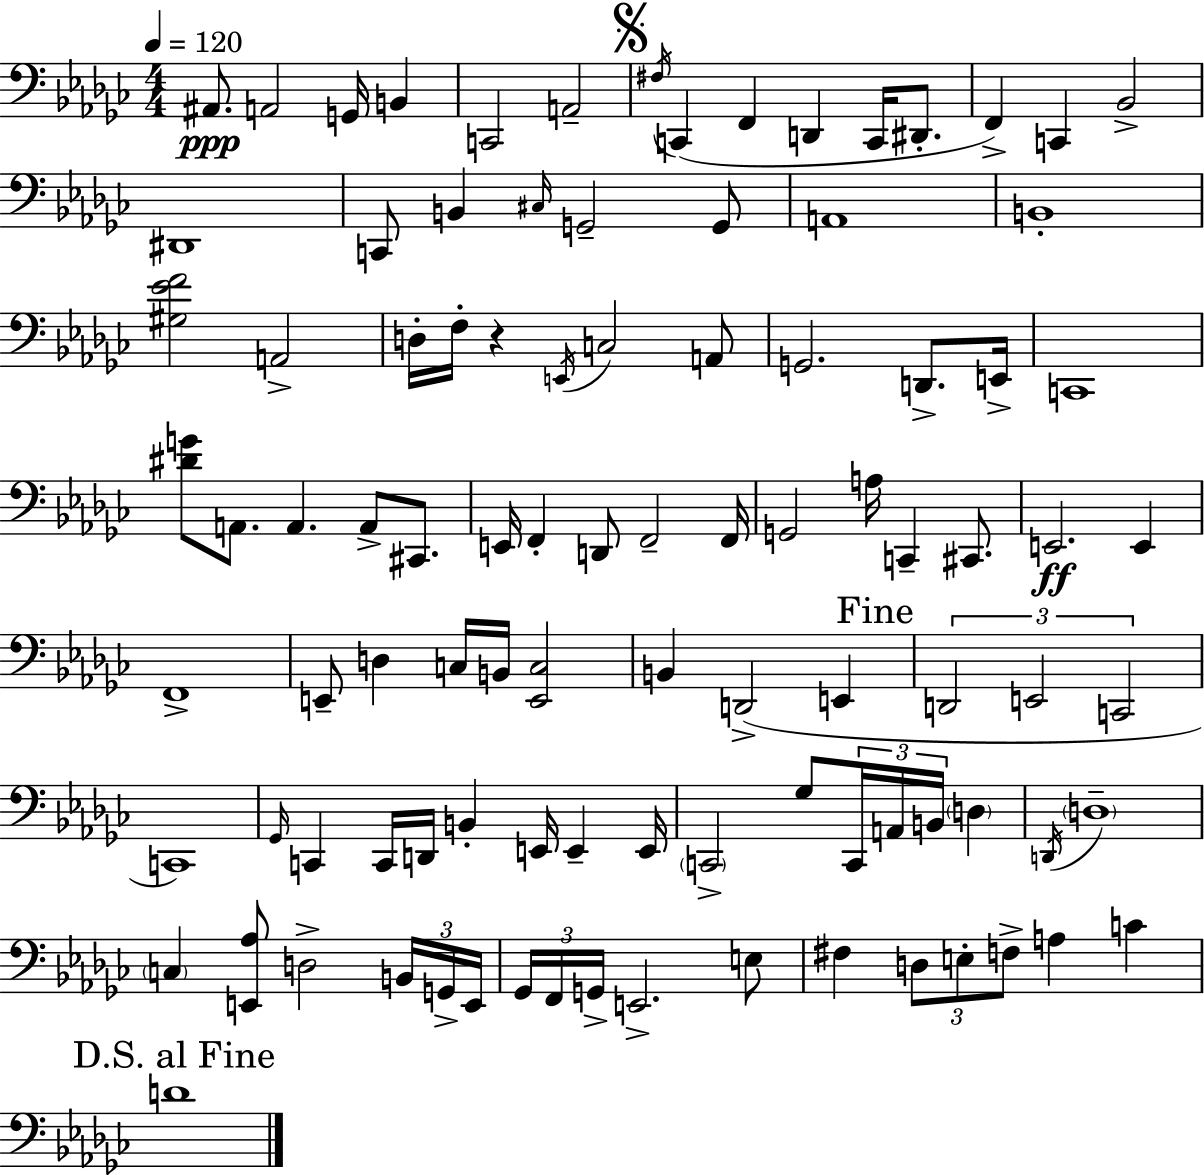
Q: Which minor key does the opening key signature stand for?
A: Eb minor